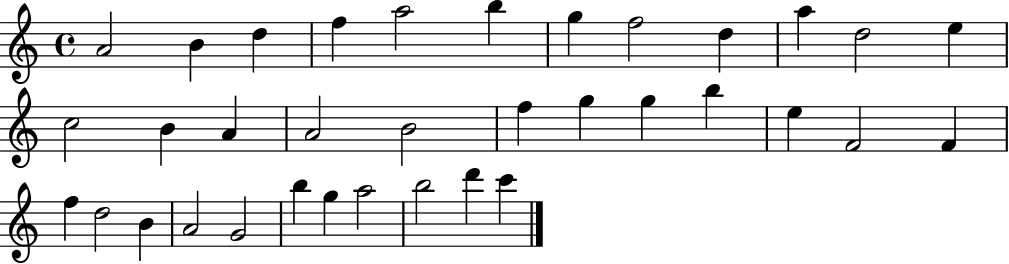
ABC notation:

X:1
T:
M:C
L:1/8
K:C
A4 B2 d2 | f2 a4 b2 | g2 f4 d2 | a2 d4 e2 |
c4 B2 A2 | A4 B4 | f2 g2 g2 b2 | e2 F4 F2 |
f2 d4 B2 | A4 G4 | b2 g2 a4 | b4 d'2 c'2 |]